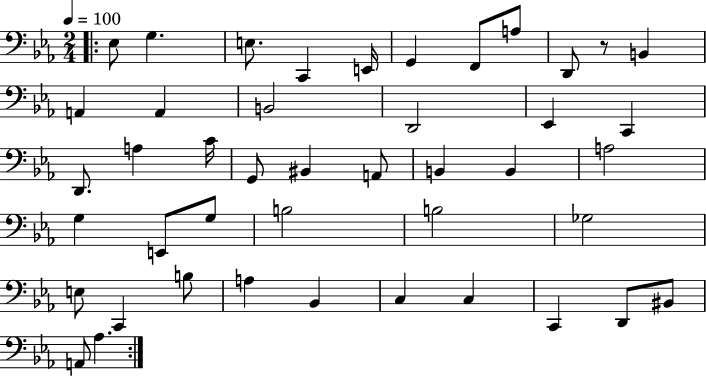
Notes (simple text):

Eb3/e G3/q. E3/e. C2/q E2/s G2/q F2/e A3/e D2/e R/e B2/q A2/q A2/q B2/h D2/h Eb2/q C2/q D2/e. A3/q C4/s G2/e B#2/q A2/e B2/q B2/q A3/h G3/q E2/e G3/e B3/h B3/h Gb3/h E3/e C2/q B3/e A3/q Bb2/q C3/q C3/q C2/q D2/e B#2/e A2/e Ab3/q.